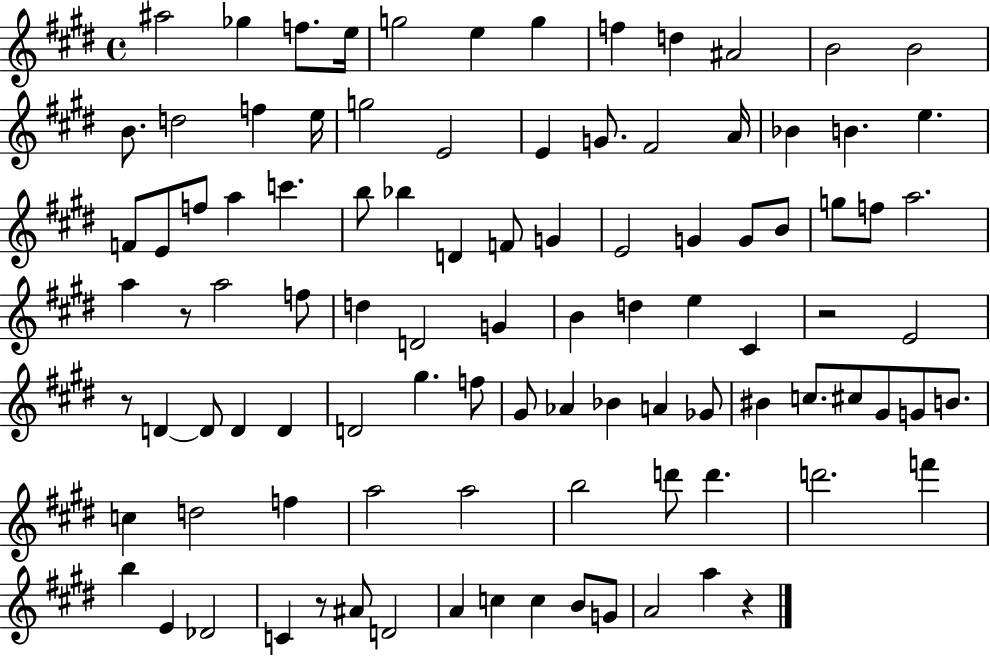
A#5/h Gb5/q F5/e. E5/s G5/h E5/q G5/q F5/q D5/q A#4/h B4/h B4/h B4/e. D5/h F5/q E5/s G5/h E4/h E4/q G4/e. F#4/h A4/s Bb4/q B4/q. E5/q. F4/e E4/e F5/e A5/q C6/q. B5/e Bb5/q D4/q F4/e G4/q E4/h G4/q G4/e B4/e G5/e F5/e A5/h. A5/q R/e A5/h F5/e D5/q D4/h G4/q B4/q D5/q E5/q C#4/q R/h E4/h R/e D4/q D4/e D4/q D4/q D4/h G#5/q. F5/e G#4/e Ab4/q Bb4/q A4/q Gb4/e B#4/q C5/e. C#5/e G#4/e G4/e B4/e. C5/q D5/h F5/q A5/h A5/h B5/h D6/e D6/q. D6/h. F6/q B5/q E4/q Db4/h C4/q R/e A#4/e D4/h A4/q C5/q C5/q B4/e G4/e A4/h A5/q R/q